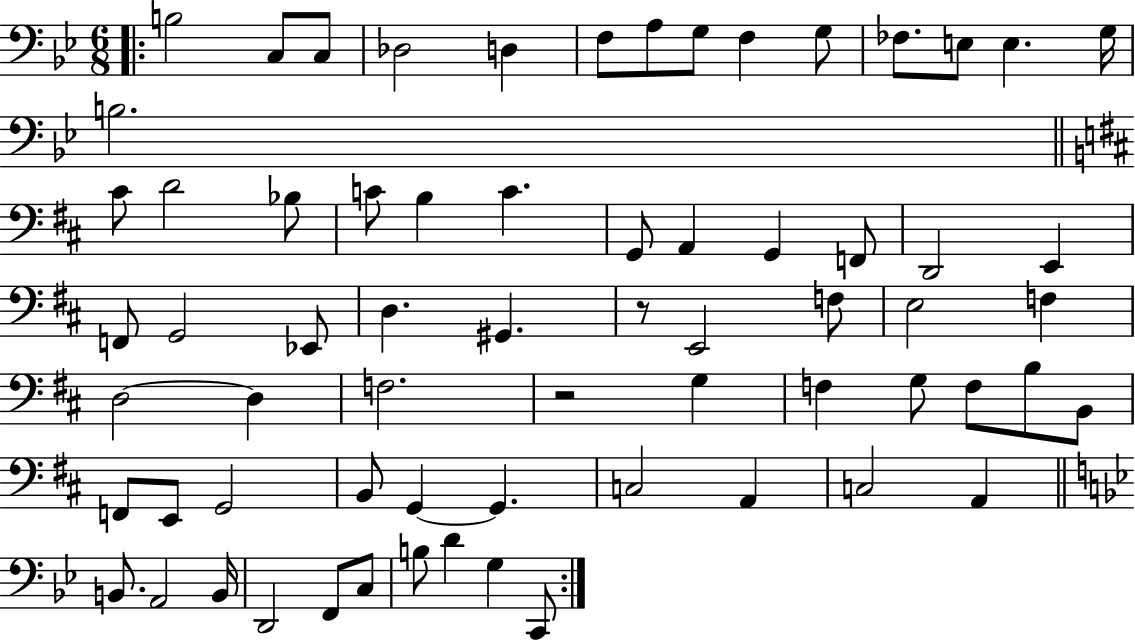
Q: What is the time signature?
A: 6/8